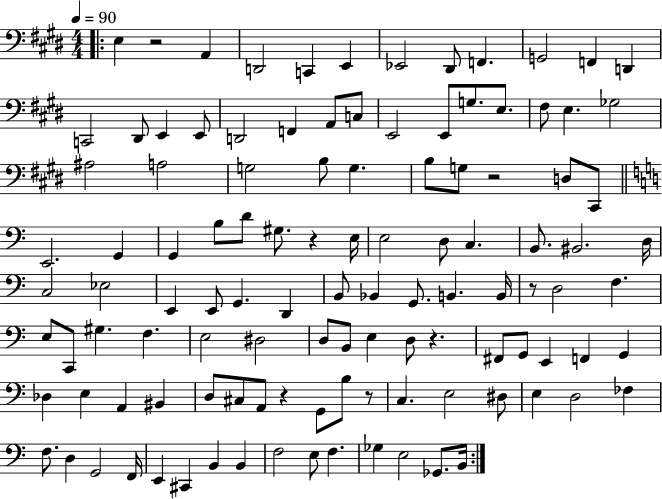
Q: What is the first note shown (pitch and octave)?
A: E3